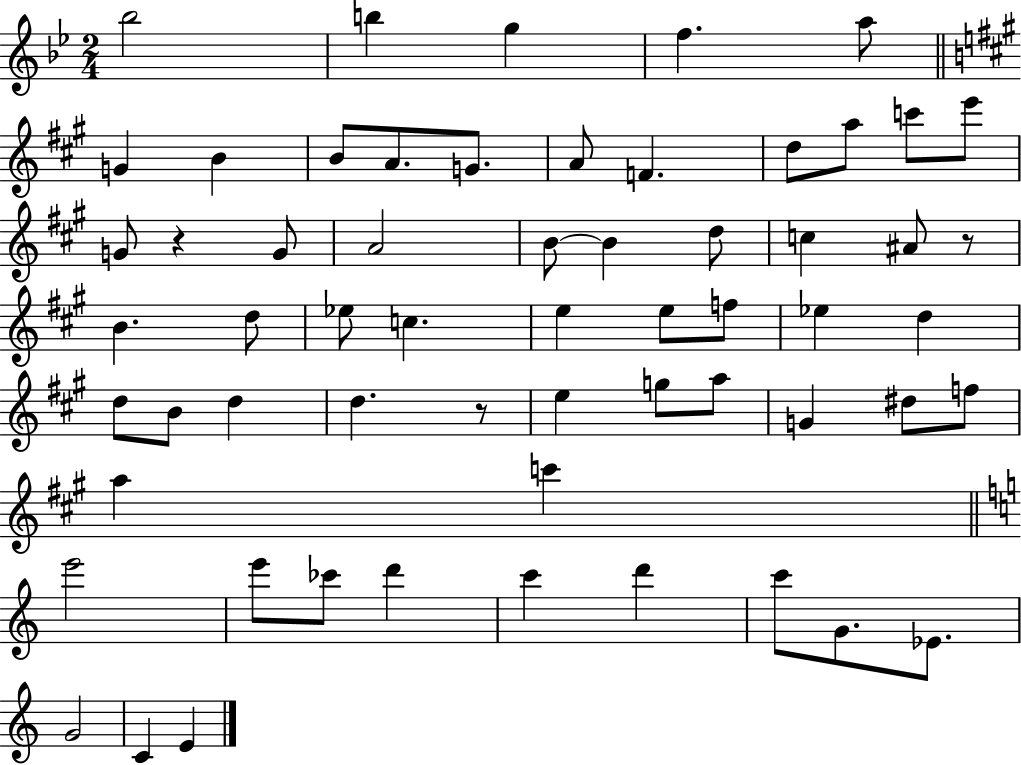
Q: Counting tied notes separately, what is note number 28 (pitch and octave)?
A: C5